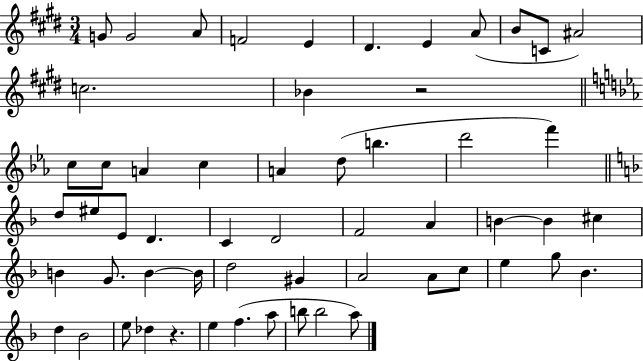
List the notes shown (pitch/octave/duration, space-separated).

G4/e G4/h A4/e F4/h E4/q D#4/q. E4/q A4/e B4/e C4/e A#4/h C5/h. Bb4/q R/h C5/e C5/e A4/q C5/q A4/q D5/e B5/q. D6/h F6/q D5/e E#5/e E4/e D4/q. C4/q D4/h F4/h A4/q B4/q B4/q C#5/q B4/q G4/e. B4/q B4/s D5/h G#4/q A4/h A4/e C5/e E5/q G5/e Bb4/q. D5/q Bb4/h E5/e Db5/q R/q. E5/q F5/q. A5/e B5/e B5/h A5/e